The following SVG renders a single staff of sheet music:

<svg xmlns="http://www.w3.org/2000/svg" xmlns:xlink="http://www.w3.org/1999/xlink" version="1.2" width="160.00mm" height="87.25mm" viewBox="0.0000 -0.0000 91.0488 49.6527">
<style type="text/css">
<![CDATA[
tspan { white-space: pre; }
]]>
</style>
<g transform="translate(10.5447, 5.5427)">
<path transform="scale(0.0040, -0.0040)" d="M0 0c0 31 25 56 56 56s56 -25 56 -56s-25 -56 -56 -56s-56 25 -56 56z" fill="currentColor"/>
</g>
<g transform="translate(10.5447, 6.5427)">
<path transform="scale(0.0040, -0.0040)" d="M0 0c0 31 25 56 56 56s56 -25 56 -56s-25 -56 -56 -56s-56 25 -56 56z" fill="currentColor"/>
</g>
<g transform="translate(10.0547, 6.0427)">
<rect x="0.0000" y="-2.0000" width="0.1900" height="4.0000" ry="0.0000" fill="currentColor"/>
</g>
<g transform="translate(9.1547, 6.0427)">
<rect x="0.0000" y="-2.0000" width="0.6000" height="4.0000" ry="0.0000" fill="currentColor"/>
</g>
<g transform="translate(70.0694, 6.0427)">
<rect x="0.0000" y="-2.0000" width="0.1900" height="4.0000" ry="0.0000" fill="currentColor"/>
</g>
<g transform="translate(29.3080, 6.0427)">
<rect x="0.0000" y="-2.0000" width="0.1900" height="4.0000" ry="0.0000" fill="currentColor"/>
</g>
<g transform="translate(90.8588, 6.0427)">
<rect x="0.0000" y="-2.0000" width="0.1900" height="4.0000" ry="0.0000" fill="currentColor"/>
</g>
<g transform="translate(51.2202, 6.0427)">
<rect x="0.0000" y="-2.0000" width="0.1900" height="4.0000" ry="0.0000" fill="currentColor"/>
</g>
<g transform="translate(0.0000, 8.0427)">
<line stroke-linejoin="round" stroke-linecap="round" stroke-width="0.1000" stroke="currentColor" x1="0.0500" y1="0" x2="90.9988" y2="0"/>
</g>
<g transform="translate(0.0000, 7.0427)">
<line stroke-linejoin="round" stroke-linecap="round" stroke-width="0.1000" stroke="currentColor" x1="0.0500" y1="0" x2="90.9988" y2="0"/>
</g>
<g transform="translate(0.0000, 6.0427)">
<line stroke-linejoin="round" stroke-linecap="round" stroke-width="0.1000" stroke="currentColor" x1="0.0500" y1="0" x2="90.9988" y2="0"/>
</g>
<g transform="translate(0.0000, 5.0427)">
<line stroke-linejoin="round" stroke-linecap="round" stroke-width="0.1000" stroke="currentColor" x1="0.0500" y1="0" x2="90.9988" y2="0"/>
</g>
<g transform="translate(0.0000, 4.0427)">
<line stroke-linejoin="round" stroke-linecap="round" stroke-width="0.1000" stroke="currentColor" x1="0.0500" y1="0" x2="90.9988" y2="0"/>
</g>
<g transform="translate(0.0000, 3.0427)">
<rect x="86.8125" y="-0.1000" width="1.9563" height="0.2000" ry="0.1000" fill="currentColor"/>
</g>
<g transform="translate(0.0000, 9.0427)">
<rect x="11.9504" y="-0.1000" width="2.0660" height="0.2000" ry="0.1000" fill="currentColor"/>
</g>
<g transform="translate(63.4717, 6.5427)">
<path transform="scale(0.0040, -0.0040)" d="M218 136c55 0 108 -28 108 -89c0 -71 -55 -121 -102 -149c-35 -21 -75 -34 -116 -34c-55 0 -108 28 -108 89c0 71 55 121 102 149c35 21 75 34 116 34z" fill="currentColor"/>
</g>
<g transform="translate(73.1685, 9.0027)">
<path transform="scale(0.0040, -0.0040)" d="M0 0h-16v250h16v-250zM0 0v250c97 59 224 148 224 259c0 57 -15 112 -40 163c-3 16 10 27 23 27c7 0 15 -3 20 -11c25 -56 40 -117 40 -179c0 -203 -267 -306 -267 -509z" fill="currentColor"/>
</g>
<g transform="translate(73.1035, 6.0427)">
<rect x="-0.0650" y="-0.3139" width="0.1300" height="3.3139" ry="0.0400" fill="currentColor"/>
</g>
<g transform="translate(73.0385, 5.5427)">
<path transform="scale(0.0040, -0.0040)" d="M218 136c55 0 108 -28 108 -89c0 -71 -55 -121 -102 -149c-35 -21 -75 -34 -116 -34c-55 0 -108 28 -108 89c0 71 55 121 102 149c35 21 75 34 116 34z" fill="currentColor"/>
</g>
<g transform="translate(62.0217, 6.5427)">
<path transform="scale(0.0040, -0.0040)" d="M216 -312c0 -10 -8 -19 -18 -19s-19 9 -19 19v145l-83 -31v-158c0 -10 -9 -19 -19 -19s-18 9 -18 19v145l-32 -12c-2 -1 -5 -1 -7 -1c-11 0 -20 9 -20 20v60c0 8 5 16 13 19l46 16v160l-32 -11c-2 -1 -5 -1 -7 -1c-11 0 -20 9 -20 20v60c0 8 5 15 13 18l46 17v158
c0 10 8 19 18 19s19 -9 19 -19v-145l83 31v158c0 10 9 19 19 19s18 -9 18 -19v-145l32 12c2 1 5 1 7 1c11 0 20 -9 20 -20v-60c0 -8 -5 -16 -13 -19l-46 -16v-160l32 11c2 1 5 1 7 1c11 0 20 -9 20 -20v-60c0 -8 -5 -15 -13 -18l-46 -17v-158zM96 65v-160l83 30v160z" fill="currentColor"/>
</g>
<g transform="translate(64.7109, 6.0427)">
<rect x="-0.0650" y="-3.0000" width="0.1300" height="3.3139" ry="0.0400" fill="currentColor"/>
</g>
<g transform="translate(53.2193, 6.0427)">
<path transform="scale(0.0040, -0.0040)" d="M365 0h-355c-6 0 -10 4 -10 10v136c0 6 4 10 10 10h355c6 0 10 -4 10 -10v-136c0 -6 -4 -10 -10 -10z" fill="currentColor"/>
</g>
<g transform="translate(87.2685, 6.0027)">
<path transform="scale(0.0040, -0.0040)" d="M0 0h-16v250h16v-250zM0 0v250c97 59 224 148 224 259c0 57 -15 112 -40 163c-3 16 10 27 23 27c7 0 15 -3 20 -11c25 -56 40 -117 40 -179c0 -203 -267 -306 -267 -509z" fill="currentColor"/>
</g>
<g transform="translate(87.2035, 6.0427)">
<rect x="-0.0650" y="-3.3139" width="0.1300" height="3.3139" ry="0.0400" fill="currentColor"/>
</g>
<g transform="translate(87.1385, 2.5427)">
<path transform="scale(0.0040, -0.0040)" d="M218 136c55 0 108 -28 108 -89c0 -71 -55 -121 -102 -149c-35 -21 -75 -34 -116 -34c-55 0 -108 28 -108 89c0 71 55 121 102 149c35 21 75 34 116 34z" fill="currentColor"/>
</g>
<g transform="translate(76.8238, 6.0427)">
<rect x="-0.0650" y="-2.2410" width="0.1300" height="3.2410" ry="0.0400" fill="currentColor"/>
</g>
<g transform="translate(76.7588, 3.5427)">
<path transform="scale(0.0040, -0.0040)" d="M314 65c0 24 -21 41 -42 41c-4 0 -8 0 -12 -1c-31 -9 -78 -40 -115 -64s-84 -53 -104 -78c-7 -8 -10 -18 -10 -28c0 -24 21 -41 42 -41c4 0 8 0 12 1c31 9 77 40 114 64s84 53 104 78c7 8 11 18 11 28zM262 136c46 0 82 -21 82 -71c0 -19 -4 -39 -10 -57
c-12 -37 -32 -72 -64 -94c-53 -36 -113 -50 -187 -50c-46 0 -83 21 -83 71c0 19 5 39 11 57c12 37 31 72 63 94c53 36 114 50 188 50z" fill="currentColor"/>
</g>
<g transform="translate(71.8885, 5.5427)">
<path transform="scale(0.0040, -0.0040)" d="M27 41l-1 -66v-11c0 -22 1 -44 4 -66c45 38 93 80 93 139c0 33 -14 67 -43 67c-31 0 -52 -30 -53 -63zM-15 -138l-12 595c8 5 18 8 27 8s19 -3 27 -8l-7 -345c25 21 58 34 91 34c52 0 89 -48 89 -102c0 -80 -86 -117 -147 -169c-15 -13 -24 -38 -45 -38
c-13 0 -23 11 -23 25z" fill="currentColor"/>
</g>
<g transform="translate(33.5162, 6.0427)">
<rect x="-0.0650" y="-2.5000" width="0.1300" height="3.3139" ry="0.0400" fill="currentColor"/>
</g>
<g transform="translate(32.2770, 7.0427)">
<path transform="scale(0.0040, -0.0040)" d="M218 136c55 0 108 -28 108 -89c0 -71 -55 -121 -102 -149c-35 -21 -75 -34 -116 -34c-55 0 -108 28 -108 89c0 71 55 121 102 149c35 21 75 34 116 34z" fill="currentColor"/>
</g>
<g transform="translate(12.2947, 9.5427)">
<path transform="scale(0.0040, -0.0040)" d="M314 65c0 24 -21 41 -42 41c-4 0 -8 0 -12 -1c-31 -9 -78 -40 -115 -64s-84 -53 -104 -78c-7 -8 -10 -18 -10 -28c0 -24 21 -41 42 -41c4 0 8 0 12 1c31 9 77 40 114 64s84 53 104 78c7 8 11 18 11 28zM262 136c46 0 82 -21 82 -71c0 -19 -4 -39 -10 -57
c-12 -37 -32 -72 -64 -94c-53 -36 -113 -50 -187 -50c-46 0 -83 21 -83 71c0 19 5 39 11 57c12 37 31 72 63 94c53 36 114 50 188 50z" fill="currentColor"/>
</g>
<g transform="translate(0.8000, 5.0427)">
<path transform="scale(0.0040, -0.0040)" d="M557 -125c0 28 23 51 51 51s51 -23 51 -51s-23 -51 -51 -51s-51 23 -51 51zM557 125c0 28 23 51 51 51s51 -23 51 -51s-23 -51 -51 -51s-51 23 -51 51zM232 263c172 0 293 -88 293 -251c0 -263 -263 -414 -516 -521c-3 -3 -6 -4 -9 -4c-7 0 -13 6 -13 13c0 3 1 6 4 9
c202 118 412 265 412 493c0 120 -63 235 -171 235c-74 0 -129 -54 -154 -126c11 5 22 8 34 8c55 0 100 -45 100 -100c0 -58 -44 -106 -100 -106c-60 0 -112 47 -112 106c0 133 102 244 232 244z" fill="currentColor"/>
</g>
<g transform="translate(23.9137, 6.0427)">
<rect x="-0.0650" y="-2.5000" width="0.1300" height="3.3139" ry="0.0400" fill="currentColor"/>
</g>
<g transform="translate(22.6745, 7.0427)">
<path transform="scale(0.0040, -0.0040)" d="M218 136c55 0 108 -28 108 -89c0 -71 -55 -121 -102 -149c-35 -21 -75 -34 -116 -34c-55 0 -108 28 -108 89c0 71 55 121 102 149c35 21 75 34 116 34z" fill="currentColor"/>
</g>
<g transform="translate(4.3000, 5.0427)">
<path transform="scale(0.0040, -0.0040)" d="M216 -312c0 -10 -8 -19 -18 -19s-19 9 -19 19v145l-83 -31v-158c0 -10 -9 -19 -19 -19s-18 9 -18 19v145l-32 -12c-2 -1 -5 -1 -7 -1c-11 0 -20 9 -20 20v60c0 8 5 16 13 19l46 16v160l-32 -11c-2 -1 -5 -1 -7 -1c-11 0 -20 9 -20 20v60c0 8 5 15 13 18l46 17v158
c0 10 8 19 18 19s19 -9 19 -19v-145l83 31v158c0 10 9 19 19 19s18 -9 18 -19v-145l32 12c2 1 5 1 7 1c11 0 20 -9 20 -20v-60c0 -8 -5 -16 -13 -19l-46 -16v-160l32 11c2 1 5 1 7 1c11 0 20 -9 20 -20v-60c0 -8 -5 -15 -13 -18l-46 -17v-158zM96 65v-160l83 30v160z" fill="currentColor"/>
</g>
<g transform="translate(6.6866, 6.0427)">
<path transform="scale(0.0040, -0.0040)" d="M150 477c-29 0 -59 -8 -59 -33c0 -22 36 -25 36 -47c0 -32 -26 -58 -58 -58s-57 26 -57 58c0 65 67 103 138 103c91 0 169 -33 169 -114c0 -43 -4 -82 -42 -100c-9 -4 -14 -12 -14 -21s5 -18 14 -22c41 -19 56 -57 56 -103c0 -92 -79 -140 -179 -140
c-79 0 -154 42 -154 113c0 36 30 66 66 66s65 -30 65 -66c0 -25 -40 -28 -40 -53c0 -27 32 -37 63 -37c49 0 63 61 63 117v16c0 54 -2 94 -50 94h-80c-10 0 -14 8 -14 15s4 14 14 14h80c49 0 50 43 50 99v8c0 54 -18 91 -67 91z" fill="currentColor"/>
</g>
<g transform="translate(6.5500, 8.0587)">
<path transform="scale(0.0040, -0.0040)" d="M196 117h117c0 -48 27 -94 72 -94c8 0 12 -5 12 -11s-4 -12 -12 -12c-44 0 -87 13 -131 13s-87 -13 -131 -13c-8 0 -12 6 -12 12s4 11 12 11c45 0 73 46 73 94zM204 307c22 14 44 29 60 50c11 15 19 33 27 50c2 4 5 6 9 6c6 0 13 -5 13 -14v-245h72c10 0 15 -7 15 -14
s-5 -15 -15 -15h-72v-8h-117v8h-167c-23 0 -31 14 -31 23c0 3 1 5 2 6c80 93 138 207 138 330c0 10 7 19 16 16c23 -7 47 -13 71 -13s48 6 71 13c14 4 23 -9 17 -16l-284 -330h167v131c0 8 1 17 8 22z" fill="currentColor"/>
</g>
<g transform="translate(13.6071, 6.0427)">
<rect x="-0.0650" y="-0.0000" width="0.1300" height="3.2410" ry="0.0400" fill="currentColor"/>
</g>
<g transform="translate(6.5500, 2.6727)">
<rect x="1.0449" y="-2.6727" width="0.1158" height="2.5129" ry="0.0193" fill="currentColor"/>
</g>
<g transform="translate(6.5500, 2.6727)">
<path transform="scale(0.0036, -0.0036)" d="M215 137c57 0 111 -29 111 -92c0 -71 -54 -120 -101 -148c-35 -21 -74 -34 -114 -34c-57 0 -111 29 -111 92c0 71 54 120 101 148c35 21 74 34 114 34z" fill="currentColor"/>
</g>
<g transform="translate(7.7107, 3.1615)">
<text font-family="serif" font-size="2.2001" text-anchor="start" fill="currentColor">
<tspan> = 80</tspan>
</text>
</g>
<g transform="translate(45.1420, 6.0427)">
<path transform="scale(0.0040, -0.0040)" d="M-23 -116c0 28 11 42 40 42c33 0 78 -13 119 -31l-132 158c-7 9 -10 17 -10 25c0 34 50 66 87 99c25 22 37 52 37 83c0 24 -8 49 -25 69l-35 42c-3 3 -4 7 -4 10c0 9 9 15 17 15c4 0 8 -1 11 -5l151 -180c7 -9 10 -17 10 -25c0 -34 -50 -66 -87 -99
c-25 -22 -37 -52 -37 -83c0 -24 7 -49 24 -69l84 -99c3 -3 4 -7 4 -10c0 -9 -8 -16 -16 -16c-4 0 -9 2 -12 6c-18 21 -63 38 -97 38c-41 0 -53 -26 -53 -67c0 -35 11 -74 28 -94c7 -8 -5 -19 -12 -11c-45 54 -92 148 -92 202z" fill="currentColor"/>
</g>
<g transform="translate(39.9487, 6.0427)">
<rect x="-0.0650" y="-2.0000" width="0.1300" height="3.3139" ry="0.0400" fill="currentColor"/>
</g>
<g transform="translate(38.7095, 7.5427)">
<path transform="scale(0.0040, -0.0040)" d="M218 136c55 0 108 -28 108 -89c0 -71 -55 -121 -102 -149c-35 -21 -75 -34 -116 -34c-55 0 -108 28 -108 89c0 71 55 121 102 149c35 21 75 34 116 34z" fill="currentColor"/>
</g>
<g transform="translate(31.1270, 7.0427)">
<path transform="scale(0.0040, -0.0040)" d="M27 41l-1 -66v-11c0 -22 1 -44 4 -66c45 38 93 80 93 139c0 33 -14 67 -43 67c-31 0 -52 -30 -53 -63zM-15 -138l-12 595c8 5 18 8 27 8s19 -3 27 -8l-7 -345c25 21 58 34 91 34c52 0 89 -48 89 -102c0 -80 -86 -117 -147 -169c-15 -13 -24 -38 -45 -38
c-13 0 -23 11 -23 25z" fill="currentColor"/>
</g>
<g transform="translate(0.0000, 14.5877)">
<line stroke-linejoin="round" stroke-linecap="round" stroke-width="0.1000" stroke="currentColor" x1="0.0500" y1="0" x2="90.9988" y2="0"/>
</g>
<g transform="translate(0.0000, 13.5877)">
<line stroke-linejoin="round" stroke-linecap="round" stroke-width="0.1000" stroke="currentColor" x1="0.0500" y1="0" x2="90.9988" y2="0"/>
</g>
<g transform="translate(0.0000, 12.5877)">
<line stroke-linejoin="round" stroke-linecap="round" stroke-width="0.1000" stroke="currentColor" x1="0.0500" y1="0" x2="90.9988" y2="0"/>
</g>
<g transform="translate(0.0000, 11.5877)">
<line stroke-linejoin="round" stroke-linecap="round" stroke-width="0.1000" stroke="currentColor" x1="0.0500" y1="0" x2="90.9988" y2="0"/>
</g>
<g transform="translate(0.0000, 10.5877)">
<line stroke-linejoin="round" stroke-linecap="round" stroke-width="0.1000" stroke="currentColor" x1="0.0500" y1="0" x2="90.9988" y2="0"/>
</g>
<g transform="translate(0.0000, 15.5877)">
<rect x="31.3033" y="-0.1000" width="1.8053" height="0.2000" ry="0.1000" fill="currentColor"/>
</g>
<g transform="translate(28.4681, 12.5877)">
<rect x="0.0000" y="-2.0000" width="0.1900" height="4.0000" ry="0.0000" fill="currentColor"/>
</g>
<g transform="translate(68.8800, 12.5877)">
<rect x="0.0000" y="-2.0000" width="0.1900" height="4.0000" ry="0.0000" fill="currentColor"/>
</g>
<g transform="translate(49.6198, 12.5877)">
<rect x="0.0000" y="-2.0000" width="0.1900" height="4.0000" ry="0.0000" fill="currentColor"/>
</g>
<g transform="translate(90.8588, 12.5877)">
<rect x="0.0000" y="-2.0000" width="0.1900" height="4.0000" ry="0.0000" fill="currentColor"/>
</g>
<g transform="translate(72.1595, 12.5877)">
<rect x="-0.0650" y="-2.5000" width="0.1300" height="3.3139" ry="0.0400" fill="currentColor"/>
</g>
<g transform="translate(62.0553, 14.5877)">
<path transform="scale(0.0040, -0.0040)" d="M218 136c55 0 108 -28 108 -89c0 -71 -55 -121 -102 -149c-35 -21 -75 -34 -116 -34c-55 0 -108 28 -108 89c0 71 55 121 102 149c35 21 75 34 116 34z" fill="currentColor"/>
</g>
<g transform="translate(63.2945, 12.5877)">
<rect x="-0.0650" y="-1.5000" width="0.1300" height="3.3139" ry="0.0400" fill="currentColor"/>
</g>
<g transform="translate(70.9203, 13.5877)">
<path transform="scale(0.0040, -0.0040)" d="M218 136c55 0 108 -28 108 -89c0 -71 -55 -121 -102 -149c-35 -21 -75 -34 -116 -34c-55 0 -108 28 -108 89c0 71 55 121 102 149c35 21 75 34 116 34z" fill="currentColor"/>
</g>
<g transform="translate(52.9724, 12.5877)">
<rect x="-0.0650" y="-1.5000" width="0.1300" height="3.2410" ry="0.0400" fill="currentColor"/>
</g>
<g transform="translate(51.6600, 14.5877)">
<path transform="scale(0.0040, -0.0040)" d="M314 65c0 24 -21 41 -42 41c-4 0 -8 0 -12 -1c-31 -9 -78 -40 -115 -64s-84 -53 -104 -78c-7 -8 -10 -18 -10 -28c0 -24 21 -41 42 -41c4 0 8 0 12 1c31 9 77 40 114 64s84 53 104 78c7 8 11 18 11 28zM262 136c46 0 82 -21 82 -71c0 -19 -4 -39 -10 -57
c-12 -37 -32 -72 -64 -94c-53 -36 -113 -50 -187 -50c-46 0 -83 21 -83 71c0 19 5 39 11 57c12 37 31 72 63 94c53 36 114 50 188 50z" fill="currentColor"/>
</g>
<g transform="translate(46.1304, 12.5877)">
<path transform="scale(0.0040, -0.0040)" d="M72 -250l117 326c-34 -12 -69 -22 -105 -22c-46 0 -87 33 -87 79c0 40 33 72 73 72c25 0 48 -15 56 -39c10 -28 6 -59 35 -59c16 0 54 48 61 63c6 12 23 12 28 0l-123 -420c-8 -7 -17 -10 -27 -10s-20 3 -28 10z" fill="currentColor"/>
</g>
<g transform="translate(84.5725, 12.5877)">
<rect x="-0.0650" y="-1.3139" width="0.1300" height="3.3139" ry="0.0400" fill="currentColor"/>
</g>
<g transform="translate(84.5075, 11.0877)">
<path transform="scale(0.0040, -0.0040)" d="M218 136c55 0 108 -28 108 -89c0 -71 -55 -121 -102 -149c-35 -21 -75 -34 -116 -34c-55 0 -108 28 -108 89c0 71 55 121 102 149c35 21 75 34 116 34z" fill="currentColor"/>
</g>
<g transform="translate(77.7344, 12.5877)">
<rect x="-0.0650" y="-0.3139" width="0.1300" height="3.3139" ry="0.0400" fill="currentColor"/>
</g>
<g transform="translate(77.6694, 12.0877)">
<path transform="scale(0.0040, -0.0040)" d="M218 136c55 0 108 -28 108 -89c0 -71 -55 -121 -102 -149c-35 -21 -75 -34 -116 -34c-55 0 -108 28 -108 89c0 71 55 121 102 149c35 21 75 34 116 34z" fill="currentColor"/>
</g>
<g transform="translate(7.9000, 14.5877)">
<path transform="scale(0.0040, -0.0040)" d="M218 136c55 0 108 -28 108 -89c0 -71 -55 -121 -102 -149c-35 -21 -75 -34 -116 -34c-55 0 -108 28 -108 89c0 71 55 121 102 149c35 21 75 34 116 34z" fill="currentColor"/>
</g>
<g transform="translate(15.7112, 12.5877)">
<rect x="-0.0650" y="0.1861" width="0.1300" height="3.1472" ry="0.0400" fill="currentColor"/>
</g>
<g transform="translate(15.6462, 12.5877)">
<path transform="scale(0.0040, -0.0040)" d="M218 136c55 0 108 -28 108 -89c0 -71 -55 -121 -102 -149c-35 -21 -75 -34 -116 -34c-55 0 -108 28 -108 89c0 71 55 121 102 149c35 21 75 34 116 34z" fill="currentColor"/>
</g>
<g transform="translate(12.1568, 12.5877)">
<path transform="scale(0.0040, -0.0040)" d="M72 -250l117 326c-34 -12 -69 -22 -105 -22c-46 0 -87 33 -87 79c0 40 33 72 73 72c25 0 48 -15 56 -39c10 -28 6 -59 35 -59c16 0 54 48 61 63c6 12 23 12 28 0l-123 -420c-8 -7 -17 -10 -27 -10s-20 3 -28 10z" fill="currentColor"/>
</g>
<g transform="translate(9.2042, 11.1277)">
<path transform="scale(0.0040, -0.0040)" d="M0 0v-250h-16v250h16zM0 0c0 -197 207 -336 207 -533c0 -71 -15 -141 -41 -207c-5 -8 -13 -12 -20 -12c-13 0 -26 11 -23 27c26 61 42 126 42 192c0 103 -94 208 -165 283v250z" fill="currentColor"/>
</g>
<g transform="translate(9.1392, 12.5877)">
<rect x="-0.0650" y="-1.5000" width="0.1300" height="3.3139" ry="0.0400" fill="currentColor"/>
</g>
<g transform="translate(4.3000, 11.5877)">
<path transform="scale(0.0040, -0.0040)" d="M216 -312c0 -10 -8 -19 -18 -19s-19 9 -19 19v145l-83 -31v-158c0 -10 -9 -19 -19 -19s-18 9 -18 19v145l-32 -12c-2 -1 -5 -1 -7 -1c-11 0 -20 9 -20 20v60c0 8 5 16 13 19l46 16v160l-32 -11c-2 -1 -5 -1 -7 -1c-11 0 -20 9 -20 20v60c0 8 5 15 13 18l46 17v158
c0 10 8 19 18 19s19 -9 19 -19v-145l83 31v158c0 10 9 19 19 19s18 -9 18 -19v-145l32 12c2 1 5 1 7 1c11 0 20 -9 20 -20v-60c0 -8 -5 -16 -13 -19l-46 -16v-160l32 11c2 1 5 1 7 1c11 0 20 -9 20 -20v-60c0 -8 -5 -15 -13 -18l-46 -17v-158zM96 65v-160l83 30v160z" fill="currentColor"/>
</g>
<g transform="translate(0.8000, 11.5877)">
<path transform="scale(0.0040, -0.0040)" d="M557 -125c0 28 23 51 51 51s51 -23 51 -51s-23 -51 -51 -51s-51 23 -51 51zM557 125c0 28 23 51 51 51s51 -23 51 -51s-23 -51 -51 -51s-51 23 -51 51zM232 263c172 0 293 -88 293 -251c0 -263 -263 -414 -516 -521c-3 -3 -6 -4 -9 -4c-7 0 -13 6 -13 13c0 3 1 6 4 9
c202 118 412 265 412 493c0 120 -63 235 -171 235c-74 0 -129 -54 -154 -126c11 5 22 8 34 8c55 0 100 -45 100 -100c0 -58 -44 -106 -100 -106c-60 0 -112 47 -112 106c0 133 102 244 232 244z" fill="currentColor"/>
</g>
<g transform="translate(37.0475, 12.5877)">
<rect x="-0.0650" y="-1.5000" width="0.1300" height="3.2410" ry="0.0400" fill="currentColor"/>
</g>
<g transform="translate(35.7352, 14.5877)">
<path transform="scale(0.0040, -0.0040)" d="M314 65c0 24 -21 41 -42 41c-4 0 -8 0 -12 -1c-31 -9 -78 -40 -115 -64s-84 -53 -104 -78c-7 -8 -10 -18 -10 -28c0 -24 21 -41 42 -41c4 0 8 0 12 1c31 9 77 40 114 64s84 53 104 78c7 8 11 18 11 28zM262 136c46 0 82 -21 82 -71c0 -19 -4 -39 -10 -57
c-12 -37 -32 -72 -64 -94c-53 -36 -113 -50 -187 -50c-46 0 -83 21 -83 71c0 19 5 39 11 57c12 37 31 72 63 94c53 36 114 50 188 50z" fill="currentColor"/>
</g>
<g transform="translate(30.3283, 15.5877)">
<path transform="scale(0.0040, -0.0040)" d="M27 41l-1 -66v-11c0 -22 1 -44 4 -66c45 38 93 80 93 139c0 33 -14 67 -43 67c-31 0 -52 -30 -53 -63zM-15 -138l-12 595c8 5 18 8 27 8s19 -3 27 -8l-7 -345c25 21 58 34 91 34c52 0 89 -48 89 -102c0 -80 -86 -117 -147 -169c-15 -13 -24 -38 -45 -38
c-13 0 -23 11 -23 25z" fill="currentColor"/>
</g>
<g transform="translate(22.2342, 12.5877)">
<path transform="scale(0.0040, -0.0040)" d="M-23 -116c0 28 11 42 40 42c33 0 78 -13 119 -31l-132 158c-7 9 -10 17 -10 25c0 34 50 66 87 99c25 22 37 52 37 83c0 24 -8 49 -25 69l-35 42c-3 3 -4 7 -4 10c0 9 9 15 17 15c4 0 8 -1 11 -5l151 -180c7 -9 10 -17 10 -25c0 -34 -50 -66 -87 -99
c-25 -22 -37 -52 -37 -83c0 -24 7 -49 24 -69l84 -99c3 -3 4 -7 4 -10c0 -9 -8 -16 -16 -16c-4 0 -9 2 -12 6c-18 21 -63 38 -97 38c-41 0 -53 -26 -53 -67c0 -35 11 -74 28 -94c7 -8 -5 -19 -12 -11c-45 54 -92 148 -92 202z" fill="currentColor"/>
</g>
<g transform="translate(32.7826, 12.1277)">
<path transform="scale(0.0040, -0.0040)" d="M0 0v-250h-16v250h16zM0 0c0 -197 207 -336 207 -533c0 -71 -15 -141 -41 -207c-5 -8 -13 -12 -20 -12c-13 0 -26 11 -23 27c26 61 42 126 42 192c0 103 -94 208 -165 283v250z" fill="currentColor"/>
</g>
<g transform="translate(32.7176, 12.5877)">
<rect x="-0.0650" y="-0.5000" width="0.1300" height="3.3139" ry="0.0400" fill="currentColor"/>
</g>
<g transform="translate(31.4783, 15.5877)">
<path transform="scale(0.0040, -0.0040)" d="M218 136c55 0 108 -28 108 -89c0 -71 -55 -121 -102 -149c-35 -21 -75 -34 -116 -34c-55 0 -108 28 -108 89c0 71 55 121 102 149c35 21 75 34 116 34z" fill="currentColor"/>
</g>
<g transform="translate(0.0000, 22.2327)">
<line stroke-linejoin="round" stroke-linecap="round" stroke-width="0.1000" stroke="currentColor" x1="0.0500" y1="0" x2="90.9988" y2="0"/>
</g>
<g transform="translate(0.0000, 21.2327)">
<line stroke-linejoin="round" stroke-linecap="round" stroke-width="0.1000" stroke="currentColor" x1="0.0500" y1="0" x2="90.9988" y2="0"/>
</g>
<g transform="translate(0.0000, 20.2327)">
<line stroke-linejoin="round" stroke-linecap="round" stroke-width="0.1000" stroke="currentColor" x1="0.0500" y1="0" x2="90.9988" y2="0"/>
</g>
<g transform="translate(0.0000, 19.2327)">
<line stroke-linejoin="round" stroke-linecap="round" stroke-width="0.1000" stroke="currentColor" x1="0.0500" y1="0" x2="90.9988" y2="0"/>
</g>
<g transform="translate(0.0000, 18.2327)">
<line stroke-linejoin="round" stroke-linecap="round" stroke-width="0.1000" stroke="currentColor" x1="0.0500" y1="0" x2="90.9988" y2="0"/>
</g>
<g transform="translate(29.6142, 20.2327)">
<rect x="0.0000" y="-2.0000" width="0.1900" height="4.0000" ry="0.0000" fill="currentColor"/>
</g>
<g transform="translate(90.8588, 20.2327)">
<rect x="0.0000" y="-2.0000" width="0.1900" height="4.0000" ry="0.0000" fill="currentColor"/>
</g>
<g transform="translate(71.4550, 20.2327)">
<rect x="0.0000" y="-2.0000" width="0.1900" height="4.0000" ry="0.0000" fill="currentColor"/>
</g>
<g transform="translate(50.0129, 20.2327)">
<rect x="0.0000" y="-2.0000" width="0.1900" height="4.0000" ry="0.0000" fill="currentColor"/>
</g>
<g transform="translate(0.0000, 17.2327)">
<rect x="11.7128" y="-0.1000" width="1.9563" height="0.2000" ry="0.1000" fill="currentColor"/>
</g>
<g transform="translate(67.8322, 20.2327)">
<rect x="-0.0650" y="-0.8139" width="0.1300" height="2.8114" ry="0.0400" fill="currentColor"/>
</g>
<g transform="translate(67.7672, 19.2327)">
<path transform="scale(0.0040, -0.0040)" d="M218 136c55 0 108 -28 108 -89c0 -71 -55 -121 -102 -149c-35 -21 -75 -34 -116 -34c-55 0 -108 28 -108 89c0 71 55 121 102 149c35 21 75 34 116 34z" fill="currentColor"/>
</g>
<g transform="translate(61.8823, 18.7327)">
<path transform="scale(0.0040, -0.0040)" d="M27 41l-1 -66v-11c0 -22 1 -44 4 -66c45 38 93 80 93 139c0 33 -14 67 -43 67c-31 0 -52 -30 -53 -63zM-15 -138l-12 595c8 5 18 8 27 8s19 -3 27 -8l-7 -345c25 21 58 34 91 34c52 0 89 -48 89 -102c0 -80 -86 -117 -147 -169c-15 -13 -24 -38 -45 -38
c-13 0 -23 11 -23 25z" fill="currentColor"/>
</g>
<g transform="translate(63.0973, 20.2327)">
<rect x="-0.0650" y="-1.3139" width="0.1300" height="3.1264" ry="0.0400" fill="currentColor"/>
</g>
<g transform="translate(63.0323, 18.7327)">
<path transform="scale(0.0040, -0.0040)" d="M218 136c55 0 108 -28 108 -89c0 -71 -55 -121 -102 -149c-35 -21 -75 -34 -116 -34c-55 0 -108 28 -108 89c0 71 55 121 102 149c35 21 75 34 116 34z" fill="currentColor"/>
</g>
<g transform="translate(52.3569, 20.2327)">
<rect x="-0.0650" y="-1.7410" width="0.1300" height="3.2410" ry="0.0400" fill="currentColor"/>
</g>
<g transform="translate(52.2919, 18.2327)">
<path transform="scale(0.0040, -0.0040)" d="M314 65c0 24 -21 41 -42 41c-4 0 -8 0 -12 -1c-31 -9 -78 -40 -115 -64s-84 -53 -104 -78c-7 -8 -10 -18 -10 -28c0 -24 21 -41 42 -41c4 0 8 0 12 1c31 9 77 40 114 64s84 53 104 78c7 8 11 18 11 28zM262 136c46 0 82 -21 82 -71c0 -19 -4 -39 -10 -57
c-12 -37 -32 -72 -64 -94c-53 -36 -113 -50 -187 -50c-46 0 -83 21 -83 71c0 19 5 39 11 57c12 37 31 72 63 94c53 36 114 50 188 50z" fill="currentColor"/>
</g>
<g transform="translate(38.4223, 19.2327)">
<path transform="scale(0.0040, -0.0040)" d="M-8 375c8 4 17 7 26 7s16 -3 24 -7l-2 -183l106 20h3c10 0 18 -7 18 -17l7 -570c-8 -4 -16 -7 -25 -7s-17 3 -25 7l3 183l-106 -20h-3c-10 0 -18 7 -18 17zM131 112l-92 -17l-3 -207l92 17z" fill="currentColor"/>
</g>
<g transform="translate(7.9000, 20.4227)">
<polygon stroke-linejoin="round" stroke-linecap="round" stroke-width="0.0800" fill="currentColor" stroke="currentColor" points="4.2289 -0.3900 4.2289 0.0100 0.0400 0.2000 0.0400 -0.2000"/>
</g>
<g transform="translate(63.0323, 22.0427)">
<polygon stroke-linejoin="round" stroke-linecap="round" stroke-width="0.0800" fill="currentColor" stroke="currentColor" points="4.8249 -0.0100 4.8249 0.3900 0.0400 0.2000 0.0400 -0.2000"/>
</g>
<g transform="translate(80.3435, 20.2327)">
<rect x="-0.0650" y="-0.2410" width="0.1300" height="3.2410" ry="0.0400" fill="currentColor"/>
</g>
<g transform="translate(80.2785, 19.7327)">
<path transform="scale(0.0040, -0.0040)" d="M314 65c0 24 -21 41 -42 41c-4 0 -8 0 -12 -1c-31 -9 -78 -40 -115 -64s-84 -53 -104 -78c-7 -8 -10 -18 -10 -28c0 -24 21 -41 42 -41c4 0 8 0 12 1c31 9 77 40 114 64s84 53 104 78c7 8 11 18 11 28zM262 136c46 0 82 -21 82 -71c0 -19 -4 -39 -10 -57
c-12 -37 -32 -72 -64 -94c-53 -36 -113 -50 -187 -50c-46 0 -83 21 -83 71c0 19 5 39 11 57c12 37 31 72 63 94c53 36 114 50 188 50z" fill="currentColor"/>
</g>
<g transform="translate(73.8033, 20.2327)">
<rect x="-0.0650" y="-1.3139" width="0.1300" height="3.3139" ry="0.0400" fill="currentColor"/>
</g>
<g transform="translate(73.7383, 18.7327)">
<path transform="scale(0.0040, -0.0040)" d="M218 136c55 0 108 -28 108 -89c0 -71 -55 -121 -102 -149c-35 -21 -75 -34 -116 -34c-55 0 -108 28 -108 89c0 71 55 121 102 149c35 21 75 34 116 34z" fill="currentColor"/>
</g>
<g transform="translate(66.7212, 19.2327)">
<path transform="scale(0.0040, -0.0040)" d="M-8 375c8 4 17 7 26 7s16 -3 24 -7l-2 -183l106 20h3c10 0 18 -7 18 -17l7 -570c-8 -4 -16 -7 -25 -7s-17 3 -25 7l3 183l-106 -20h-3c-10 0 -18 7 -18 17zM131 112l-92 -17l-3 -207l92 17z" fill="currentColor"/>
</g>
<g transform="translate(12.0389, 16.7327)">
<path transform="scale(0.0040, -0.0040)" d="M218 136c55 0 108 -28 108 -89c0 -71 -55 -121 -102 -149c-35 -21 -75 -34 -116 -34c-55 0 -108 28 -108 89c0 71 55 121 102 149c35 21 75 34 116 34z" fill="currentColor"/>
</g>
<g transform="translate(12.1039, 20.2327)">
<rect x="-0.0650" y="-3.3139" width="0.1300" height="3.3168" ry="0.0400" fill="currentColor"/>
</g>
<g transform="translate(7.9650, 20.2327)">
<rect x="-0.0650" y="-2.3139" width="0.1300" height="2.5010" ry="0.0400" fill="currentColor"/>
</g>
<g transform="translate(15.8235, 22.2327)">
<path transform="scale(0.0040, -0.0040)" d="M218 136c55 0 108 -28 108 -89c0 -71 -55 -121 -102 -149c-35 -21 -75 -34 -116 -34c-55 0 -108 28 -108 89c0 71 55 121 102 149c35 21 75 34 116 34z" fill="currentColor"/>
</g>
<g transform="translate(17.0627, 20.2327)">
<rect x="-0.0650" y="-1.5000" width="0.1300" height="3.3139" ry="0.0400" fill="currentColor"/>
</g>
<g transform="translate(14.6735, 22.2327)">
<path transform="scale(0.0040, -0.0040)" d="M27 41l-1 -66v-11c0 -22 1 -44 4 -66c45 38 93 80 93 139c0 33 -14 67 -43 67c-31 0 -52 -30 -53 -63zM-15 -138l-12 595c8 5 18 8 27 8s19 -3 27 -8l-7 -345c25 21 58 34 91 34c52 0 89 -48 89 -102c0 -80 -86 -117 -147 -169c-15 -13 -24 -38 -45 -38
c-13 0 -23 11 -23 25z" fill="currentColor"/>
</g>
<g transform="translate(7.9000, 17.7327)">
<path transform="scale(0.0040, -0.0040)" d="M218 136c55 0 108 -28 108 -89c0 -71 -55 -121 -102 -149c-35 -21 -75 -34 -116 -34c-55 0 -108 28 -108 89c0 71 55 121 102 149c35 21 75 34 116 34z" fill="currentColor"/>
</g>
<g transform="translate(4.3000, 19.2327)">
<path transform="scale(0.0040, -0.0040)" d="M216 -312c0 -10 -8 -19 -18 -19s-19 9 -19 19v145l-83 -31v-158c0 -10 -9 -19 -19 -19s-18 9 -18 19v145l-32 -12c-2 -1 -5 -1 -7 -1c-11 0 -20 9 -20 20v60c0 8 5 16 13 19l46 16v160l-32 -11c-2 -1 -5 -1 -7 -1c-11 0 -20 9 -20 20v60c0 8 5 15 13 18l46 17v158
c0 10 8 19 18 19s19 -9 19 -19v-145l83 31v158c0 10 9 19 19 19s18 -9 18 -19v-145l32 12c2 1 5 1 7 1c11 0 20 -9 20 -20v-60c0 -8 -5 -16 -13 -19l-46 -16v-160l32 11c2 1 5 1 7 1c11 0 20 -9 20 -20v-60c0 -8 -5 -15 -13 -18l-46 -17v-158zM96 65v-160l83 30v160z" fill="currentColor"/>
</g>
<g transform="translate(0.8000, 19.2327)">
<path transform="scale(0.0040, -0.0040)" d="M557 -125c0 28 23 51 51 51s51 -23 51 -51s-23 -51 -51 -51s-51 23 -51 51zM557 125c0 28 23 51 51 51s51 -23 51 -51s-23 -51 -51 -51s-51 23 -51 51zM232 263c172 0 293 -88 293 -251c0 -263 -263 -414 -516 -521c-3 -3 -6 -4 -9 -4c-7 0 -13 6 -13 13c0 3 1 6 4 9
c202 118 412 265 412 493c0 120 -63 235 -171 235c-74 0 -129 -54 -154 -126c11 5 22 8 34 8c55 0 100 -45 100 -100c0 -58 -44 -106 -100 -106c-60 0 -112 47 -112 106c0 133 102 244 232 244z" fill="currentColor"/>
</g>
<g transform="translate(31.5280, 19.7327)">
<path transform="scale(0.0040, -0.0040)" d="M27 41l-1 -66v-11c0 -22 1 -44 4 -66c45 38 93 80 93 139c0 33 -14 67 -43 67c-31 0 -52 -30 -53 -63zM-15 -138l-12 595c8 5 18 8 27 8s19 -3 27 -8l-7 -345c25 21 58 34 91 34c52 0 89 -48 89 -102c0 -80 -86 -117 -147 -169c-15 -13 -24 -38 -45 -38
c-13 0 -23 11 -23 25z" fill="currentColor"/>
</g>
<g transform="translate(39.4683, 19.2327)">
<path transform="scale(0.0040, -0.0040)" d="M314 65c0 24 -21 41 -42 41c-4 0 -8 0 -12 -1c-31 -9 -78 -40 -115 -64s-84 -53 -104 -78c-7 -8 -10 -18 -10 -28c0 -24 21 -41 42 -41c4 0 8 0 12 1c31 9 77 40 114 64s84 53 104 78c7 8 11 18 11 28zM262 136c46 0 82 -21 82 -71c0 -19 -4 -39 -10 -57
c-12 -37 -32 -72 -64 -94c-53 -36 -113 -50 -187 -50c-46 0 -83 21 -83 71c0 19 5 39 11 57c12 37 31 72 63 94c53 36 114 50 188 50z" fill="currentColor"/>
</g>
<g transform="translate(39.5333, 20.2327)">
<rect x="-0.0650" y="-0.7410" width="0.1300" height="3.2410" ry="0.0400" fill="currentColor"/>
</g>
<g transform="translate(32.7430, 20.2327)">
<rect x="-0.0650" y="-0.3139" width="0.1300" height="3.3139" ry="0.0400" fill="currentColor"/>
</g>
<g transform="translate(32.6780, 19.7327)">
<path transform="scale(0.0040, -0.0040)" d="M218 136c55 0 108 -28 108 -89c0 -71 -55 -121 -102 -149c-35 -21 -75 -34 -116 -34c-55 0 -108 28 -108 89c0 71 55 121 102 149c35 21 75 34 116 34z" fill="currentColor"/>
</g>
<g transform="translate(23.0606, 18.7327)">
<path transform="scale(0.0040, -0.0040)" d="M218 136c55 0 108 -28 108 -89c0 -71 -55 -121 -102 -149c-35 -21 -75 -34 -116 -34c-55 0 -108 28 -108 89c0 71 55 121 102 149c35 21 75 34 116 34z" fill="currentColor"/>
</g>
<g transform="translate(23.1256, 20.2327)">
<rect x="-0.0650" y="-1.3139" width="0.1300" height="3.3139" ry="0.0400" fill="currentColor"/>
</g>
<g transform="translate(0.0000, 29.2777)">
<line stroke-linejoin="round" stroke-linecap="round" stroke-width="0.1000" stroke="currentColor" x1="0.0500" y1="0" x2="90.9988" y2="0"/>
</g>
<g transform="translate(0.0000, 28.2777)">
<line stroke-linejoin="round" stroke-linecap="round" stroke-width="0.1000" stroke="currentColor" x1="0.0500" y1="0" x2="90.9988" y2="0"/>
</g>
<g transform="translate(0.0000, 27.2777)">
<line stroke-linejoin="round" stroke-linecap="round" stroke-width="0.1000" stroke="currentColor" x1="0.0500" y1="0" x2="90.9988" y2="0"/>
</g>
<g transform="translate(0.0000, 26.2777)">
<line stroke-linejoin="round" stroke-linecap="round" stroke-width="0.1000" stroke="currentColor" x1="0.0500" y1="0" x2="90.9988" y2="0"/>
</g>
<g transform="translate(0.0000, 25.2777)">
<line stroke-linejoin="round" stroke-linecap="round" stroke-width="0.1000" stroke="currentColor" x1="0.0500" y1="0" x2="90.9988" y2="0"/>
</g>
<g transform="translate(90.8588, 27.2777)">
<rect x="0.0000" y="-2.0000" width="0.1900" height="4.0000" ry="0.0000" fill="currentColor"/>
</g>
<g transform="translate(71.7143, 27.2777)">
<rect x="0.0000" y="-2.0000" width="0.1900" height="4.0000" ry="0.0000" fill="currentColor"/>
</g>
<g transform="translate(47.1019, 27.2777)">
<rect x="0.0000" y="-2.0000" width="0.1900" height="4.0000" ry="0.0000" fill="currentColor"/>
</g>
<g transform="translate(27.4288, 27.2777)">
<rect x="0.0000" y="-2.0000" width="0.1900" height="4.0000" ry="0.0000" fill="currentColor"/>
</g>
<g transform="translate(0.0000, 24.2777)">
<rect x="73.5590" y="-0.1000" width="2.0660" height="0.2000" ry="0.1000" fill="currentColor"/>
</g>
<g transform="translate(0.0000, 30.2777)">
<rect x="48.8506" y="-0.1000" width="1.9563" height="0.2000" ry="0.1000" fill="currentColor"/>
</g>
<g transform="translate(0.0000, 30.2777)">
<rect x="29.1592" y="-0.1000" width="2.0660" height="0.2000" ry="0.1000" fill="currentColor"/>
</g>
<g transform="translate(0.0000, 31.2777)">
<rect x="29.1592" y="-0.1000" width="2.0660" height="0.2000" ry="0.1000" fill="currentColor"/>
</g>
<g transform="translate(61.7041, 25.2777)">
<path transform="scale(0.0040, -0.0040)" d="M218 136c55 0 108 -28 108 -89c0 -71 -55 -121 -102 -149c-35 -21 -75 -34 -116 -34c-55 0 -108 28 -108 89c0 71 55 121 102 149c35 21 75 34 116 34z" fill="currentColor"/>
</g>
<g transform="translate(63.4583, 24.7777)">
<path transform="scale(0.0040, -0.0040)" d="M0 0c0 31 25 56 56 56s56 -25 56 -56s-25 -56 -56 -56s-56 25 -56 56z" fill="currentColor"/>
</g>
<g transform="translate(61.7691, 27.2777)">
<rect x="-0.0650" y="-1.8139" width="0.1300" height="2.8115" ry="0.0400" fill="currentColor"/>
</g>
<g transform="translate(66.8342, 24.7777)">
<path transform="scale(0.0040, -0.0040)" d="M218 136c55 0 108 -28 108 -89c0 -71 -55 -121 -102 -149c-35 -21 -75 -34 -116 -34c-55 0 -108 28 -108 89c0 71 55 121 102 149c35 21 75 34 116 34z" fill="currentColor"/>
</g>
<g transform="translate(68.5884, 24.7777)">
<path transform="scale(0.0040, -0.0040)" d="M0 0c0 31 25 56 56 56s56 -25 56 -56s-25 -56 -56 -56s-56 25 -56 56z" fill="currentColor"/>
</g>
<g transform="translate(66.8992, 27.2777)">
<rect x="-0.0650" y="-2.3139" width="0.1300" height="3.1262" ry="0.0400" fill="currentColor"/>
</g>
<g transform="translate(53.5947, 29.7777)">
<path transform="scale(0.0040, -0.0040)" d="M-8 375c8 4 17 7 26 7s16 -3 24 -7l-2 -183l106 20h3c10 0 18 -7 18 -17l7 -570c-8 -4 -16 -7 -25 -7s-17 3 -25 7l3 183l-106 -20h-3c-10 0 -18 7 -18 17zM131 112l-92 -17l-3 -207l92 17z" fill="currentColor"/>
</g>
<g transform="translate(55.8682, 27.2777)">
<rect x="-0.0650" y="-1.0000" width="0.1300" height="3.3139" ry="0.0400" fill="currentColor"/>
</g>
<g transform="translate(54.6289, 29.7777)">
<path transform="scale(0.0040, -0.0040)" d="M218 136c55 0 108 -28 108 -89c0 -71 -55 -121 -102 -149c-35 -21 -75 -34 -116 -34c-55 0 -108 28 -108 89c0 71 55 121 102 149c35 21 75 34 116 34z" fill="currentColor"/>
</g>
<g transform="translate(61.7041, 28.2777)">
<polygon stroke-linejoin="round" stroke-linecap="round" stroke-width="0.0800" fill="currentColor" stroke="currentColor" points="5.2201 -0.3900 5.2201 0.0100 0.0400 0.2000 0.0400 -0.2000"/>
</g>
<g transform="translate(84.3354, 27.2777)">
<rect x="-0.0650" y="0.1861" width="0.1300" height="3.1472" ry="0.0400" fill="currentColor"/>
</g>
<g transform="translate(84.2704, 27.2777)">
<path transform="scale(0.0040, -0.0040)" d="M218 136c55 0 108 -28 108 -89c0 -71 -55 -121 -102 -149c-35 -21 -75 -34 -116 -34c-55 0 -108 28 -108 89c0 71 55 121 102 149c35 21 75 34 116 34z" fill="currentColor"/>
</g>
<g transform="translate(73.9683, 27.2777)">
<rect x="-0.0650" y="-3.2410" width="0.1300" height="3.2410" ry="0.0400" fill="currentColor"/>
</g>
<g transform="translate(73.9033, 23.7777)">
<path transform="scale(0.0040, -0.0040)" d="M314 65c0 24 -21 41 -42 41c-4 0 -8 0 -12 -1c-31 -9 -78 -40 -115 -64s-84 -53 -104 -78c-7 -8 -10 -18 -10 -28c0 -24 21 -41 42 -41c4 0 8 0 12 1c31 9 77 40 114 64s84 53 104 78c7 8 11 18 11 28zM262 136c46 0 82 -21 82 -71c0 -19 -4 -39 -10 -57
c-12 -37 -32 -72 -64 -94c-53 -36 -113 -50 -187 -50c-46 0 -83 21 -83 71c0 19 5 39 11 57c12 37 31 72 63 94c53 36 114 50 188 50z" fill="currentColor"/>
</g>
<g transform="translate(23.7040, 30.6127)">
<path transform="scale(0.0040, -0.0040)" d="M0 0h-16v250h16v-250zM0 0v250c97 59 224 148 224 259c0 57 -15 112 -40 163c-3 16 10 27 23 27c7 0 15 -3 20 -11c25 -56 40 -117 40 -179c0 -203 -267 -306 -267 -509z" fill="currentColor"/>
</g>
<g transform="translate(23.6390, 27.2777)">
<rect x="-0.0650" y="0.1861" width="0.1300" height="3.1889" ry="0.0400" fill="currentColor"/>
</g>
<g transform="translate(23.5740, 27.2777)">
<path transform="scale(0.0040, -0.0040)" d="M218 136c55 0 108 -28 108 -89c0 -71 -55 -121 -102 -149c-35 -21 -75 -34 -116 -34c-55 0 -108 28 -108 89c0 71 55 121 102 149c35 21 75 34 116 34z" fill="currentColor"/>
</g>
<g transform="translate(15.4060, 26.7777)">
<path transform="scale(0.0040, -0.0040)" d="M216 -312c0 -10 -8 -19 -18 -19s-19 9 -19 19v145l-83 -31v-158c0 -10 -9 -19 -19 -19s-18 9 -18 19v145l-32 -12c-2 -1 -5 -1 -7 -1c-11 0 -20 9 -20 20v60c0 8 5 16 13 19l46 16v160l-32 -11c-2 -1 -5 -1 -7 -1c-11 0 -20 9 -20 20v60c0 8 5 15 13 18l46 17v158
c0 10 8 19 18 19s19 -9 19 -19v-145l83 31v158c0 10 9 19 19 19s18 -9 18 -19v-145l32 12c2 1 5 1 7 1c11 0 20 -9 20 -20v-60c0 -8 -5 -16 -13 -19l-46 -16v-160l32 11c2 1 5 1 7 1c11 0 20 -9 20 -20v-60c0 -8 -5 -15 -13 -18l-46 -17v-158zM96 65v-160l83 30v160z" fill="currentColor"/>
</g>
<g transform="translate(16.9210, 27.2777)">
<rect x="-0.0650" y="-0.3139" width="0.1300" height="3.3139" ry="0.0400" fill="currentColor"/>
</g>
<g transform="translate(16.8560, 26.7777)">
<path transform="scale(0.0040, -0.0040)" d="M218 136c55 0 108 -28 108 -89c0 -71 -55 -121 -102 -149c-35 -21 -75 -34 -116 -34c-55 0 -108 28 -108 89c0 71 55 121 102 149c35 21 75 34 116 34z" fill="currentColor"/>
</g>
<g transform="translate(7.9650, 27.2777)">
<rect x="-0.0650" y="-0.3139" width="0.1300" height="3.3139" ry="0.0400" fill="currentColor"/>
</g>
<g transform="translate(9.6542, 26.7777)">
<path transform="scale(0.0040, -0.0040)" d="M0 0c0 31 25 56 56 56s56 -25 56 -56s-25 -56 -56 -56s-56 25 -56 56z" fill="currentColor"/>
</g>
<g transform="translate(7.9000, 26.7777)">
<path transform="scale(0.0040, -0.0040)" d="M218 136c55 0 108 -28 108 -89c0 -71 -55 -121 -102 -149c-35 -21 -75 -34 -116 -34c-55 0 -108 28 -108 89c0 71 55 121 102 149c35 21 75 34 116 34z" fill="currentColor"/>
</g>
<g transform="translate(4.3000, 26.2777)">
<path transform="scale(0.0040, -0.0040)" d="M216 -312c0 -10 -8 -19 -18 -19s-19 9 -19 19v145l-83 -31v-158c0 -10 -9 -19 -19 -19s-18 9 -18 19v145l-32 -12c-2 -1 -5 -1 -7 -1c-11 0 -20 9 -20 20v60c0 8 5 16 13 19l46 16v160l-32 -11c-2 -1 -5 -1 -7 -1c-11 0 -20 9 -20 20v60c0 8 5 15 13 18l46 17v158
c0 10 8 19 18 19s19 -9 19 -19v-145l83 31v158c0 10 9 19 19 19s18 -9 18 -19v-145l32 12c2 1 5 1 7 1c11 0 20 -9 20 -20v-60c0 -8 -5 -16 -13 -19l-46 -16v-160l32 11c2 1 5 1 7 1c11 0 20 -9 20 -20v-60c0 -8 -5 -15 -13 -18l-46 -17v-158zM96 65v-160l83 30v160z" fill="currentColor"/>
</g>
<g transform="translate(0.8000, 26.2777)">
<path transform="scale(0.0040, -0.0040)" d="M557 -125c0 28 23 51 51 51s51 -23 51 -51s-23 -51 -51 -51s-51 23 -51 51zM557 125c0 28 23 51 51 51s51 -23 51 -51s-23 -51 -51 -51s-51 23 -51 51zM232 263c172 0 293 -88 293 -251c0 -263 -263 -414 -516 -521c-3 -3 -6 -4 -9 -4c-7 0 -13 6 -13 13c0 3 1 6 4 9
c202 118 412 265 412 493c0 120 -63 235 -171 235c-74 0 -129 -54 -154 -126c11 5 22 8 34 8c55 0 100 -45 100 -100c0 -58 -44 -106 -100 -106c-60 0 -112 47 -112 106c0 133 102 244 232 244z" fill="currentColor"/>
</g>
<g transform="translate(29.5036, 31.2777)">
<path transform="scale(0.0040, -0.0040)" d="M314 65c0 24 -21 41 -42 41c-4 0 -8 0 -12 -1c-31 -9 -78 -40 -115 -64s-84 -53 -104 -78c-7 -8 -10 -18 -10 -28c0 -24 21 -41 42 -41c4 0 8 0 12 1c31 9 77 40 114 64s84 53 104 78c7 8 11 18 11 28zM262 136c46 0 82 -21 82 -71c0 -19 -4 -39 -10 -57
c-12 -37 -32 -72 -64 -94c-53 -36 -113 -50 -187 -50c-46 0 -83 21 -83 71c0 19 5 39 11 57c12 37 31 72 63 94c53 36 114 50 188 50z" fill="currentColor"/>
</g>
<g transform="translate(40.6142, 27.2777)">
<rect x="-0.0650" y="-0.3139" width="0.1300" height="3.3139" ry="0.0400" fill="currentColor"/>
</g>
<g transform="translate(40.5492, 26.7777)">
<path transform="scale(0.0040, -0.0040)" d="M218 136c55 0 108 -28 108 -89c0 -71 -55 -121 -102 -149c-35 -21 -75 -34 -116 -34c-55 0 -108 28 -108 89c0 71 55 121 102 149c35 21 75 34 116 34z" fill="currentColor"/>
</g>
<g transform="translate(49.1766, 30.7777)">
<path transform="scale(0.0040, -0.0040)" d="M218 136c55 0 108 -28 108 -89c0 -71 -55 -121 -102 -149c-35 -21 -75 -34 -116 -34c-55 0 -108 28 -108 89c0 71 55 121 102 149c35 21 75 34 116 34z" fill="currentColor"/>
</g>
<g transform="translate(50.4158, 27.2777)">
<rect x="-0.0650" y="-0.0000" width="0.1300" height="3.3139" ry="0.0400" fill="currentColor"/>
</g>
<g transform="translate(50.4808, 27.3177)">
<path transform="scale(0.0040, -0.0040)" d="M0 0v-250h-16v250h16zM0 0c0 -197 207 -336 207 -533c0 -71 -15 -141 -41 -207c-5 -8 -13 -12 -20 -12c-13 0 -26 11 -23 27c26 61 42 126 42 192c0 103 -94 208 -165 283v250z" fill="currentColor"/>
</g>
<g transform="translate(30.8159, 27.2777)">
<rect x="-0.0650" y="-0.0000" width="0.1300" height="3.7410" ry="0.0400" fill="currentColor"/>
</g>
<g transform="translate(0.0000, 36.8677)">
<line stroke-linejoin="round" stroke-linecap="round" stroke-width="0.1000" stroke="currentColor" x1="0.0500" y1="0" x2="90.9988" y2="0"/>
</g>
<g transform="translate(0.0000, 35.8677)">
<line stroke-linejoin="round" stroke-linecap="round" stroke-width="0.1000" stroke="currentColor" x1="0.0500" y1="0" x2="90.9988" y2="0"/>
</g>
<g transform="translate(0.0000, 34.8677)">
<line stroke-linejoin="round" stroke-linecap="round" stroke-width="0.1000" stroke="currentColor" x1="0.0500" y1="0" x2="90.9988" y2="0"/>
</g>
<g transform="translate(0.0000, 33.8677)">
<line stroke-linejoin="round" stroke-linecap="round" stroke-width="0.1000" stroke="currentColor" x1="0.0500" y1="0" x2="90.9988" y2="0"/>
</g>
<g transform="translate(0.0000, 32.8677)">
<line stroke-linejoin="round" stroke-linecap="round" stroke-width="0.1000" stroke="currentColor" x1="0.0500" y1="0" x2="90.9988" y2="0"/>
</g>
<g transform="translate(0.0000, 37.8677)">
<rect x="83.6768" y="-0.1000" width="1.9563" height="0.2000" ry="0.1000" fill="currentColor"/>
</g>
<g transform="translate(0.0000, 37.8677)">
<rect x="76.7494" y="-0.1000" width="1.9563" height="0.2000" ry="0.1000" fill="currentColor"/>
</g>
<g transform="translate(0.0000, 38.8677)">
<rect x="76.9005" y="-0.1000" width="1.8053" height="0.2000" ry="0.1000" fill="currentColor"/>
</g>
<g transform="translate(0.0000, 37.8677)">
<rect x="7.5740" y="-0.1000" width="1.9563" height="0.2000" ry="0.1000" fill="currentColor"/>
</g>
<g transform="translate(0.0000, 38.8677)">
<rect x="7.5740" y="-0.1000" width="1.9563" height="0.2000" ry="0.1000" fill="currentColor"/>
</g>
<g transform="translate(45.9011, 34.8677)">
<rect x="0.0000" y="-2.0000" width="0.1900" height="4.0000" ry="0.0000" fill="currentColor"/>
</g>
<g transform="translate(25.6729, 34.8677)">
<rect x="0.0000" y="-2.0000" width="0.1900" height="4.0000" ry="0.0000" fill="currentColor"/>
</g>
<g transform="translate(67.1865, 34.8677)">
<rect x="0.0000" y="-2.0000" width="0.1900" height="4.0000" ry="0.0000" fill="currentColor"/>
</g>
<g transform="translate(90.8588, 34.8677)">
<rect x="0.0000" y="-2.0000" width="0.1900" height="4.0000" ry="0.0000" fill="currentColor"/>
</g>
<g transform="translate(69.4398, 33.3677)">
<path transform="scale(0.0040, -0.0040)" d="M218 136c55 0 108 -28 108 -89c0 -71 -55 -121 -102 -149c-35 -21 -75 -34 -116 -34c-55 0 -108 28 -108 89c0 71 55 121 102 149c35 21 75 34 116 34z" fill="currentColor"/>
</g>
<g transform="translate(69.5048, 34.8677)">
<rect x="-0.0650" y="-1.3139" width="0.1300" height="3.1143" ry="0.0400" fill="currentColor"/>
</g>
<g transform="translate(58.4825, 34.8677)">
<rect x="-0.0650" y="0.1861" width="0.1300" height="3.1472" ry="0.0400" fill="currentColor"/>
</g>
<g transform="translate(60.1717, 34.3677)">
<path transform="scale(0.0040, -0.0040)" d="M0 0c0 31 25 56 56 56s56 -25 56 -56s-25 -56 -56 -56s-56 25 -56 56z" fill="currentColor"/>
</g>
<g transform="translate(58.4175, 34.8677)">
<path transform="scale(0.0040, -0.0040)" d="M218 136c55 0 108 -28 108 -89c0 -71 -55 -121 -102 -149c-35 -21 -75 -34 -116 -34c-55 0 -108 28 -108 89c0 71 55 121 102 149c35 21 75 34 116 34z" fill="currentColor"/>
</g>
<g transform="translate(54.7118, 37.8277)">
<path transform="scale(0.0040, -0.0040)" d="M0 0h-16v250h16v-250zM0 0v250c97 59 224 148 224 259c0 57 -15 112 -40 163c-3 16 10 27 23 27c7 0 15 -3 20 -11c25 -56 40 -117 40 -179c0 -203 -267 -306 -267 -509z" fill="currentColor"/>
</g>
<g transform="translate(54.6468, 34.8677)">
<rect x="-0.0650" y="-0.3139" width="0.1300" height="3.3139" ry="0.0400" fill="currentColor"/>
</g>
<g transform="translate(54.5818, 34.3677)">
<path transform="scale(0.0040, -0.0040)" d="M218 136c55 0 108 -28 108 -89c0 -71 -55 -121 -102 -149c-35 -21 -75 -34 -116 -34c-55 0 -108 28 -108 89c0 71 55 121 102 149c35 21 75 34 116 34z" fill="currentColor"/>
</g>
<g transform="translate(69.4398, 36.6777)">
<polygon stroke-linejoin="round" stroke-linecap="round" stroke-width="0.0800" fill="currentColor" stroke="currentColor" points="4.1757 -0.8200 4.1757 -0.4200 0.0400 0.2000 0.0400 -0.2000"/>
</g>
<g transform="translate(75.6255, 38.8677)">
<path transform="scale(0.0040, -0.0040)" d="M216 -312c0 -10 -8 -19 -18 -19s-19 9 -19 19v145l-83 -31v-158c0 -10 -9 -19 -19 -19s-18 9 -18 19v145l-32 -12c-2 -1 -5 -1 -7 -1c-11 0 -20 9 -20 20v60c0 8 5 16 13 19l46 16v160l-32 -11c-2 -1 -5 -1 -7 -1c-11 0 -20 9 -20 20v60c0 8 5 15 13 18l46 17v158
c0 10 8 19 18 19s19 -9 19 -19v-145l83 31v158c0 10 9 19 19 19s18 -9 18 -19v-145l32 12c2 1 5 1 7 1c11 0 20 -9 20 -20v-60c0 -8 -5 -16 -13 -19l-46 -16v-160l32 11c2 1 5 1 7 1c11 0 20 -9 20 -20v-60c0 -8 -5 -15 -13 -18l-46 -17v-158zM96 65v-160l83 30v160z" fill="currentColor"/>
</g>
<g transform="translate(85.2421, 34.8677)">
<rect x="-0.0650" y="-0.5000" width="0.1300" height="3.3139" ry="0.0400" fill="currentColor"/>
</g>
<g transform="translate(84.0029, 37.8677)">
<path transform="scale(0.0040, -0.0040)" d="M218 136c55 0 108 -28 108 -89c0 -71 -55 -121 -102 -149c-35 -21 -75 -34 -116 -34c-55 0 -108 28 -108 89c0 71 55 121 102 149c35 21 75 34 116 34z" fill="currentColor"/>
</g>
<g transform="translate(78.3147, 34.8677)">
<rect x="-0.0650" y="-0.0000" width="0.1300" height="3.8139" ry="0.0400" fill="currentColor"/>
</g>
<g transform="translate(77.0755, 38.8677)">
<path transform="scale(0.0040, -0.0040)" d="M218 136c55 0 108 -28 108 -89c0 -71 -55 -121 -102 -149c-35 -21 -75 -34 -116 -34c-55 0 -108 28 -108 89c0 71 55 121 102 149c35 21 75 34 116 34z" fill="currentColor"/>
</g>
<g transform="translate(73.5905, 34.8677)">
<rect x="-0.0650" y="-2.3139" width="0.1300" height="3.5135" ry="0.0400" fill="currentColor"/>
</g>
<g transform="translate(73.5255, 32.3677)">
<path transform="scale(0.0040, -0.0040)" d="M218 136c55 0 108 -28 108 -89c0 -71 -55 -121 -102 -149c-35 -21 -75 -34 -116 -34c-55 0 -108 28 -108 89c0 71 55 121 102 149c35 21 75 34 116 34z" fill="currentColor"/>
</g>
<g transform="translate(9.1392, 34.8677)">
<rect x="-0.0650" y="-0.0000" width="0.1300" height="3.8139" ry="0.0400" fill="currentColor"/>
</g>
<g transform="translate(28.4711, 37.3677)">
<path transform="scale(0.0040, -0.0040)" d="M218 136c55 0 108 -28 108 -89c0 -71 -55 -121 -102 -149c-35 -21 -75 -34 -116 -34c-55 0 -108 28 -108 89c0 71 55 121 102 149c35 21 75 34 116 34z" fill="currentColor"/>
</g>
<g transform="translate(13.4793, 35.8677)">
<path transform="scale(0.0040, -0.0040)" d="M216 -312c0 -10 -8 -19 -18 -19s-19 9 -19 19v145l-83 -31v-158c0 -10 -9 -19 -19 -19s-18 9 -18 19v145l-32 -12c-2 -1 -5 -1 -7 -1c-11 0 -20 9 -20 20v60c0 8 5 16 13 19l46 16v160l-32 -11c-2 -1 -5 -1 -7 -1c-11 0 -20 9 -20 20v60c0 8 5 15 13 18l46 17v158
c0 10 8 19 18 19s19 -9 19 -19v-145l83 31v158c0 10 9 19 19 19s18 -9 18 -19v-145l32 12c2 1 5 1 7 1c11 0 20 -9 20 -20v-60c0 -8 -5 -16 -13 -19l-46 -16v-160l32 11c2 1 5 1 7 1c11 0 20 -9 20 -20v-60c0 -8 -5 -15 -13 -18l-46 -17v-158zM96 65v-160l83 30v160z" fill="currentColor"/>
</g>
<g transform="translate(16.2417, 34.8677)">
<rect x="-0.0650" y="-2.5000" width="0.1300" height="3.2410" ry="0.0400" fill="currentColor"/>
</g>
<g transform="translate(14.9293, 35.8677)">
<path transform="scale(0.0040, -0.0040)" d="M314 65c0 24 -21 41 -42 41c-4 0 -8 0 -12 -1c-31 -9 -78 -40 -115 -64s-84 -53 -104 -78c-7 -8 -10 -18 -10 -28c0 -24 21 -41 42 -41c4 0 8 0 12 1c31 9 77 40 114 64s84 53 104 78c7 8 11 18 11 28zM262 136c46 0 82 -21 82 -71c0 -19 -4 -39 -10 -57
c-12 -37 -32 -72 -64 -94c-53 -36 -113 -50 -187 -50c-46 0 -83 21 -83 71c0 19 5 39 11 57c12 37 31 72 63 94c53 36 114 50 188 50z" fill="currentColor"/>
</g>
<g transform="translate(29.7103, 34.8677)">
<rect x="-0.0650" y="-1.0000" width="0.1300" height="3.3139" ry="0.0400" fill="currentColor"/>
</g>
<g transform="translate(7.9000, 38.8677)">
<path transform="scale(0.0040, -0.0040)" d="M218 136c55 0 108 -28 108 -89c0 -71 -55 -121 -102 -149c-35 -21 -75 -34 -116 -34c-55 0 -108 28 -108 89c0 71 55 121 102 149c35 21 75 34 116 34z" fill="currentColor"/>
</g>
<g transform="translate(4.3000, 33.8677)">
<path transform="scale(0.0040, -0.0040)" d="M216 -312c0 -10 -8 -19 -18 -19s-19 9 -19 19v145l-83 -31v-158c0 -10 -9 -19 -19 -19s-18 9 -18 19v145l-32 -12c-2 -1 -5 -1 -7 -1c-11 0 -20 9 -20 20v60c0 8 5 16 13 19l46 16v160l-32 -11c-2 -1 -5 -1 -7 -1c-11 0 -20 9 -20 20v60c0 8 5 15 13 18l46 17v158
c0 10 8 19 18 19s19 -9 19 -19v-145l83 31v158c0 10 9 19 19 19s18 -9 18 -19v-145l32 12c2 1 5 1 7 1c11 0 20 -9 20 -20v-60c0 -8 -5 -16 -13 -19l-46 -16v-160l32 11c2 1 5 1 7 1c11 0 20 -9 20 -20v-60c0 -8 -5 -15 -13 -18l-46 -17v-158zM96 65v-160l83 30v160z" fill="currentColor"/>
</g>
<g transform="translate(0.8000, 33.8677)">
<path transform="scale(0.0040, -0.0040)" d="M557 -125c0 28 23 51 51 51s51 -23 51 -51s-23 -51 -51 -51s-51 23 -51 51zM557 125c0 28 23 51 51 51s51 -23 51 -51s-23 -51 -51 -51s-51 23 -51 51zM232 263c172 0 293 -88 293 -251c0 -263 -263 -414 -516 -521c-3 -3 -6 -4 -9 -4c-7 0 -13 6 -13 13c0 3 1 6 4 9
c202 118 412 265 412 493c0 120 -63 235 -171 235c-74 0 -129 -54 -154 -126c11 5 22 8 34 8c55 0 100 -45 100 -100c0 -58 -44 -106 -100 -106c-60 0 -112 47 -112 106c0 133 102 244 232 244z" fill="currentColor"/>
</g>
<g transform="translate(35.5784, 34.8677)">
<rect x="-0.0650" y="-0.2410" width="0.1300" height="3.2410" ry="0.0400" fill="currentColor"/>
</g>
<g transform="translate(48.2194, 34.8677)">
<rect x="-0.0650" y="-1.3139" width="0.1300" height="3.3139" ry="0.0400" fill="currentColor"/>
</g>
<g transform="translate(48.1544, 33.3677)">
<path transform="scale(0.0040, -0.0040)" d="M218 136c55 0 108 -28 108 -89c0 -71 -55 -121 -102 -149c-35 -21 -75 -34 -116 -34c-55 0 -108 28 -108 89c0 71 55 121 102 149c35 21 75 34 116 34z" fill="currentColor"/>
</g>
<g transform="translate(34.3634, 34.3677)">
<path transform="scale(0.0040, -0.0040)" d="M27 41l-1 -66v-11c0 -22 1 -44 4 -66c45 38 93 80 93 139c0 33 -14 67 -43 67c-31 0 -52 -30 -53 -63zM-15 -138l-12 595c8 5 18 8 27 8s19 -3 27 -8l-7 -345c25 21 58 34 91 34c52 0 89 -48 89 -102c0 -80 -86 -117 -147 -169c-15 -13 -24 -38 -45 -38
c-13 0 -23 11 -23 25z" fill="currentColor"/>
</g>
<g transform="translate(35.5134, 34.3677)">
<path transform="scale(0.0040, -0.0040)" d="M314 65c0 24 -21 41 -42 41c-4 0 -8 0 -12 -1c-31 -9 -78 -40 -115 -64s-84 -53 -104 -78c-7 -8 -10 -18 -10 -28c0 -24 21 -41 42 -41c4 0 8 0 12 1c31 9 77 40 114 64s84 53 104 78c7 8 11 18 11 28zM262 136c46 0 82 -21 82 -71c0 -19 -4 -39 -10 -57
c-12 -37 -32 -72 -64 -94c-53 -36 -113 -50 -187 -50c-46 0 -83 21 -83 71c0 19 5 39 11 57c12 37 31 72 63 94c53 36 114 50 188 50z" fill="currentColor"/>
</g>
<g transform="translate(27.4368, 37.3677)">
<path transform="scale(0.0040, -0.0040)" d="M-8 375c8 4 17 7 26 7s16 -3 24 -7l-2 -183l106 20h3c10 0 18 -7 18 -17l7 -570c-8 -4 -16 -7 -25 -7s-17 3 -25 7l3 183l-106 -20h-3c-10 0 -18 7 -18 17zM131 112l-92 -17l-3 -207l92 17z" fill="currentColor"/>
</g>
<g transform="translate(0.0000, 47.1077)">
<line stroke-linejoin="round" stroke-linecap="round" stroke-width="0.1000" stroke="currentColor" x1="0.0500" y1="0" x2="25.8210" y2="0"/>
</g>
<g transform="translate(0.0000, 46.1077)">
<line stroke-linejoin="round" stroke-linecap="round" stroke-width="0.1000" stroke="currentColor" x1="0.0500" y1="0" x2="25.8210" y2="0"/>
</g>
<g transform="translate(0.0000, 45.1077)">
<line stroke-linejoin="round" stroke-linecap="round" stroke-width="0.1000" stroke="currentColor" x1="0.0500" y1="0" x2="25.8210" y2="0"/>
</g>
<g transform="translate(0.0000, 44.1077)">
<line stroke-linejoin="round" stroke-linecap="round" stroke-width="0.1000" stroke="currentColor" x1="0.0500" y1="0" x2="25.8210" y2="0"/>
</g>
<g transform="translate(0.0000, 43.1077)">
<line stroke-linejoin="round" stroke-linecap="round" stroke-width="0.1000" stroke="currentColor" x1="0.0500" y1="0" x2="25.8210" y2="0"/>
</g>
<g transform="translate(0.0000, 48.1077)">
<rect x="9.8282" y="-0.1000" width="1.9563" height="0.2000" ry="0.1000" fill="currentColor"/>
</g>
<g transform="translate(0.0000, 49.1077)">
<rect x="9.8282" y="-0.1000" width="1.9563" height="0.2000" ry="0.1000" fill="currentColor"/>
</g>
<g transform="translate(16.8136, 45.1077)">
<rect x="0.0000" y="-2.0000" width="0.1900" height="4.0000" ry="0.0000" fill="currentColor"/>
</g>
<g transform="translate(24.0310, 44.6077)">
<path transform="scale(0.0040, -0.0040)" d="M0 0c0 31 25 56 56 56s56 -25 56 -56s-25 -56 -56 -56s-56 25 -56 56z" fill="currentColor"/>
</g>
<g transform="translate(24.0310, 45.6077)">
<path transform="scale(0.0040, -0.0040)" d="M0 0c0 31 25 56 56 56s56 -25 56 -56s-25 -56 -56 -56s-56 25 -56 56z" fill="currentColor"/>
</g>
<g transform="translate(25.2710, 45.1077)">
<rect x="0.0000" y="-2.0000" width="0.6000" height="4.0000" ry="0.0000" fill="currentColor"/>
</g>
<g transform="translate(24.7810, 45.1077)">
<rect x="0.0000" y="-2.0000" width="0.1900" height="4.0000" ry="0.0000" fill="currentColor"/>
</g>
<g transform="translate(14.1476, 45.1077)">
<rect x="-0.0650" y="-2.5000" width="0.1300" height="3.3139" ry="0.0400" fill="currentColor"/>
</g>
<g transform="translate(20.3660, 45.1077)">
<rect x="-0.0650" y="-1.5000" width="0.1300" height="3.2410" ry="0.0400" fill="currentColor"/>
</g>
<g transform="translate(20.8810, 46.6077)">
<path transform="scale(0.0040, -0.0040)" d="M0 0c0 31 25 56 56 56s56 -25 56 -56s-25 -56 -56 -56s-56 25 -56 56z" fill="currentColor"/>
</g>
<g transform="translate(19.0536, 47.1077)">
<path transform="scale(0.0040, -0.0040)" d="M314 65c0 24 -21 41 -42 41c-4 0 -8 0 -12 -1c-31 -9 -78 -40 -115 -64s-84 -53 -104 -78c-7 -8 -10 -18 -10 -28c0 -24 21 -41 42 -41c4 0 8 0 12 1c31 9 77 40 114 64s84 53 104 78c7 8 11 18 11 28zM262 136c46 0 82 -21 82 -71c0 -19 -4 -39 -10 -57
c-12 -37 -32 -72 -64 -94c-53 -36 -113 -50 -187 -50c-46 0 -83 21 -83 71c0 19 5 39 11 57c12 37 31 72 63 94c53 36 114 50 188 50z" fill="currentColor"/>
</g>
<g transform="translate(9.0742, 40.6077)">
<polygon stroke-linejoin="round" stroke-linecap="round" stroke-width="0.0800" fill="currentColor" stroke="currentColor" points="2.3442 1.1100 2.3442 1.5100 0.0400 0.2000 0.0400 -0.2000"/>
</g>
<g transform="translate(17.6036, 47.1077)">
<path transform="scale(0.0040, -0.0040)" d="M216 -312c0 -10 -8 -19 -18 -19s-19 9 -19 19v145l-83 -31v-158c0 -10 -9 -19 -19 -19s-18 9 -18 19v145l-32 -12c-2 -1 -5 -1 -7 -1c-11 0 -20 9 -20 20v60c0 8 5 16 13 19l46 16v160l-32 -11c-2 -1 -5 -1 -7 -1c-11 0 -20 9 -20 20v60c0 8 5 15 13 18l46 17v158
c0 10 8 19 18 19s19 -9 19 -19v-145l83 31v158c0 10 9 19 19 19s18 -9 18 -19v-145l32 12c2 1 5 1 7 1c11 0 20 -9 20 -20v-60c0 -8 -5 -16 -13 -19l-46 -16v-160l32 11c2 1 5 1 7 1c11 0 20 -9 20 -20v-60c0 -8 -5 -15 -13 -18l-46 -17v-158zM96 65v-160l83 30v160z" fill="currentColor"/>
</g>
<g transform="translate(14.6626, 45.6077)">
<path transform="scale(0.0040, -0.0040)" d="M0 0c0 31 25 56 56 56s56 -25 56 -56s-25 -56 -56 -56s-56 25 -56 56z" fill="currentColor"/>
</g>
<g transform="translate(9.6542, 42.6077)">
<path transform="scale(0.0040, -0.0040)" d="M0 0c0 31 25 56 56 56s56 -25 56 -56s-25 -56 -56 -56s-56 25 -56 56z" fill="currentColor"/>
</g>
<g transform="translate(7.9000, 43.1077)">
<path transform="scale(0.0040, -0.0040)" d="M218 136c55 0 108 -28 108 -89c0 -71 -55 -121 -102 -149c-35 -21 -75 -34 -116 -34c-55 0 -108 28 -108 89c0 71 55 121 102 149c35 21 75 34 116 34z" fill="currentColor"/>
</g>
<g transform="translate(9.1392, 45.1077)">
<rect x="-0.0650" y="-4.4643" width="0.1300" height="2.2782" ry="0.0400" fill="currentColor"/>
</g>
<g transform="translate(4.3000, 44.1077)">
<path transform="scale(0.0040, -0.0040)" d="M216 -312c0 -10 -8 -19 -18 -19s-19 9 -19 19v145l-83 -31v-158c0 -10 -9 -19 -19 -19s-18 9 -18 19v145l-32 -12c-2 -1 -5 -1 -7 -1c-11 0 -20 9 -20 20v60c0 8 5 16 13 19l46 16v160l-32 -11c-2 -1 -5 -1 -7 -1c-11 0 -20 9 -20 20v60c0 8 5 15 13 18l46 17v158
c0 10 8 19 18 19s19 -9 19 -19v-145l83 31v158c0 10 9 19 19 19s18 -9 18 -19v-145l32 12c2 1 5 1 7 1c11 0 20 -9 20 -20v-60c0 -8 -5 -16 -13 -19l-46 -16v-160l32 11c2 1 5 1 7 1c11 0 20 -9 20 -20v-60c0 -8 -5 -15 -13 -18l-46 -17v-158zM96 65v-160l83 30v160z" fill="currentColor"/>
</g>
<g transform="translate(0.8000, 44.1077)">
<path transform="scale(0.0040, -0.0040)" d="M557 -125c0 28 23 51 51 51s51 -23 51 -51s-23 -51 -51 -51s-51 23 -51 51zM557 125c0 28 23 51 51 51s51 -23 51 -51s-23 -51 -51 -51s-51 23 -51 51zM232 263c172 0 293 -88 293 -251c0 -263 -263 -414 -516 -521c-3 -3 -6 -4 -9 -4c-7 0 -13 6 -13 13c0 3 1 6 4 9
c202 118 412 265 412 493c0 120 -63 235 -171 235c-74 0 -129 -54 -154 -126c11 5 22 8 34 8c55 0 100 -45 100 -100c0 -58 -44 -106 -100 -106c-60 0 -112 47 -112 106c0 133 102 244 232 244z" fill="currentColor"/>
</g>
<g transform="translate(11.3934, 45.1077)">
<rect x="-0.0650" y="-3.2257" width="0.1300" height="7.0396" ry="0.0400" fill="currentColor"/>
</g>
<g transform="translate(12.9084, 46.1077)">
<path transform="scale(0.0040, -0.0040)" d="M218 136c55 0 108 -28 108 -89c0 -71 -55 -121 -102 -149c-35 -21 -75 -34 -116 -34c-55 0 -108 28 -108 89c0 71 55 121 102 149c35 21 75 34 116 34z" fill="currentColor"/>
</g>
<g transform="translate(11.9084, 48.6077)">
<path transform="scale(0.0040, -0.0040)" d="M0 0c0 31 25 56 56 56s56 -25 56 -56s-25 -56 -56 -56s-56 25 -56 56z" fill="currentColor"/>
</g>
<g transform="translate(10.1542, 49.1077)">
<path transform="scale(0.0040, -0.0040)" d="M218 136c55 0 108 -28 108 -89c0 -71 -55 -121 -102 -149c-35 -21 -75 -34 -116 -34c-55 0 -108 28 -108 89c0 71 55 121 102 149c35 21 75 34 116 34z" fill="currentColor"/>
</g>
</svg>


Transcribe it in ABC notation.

X:1
T:
M:3/4
L:1/8
Q:1/4=80
K:G clef=bass
|: D,,4 B,,2 | _B,,2 A,,2 z2 | z4 ^C,2 | _E, B,4 D |
G,, z D,2 z2 | _E,, G,,4 z | G,,4 G,,2 | B,,2 E,2 G,2 |
B, D _G,,2 =G,2 | _E,2 =F,4 | A,4 _G, =F, | G,2 E,4 |
E,3 ^E,2 D, | C,,4 E,2 | D,, =F,,2 A,3/2 B,3/2 | D4 D,2 |
C,,2 ^B,,4 | =F,,2 _E,4 | G,2 E, D,3 | G, B, ^C,,2 E,,2 |
A,3/2 C,,3/2 B,,3 | ^G,,6 :|